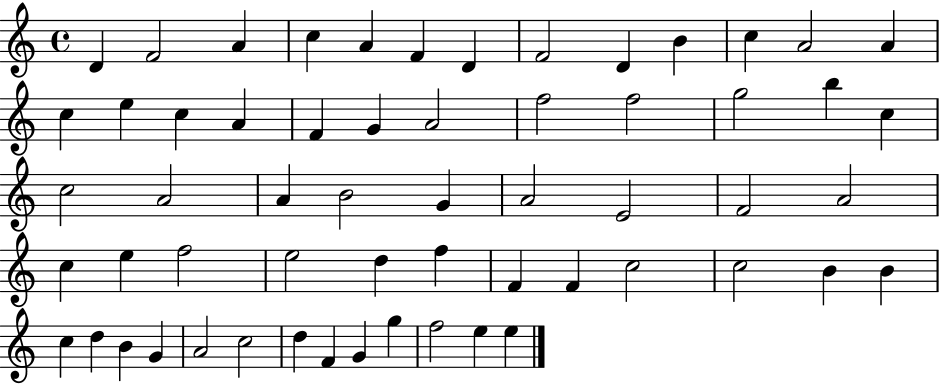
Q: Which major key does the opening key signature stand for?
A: C major